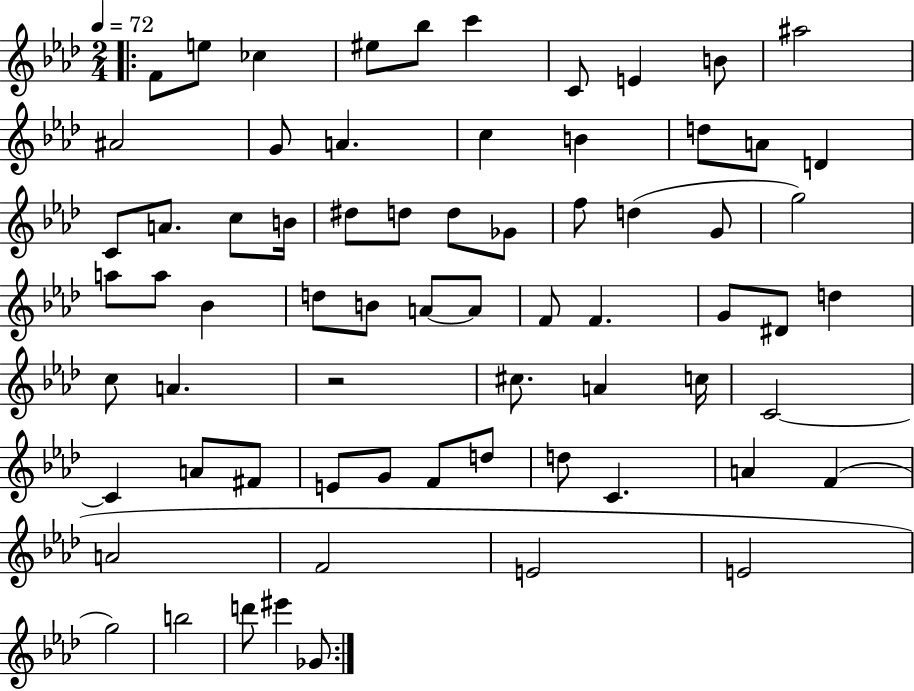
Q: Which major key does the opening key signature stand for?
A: Ab major